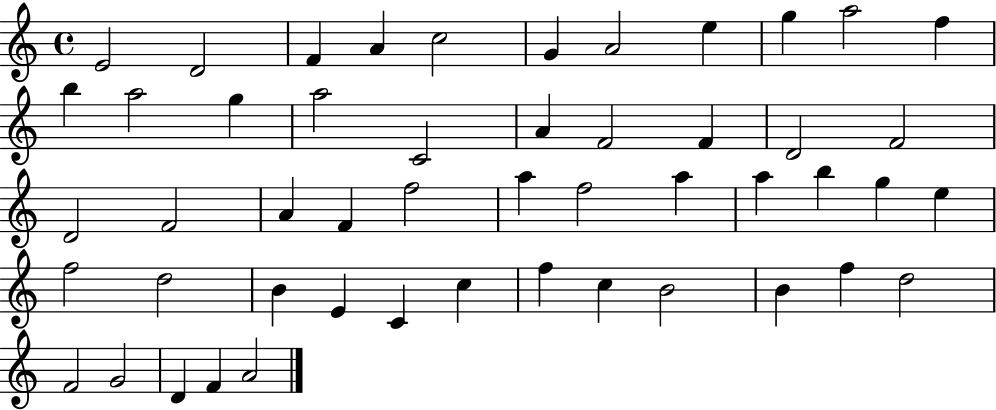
{
  \clef treble
  \time 4/4
  \defaultTimeSignature
  \key c \major
  e'2 d'2 | f'4 a'4 c''2 | g'4 a'2 e''4 | g''4 a''2 f''4 | \break b''4 a''2 g''4 | a''2 c'2 | a'4 f'2 f'4 | d'2 f'2 | \break d'2 f'2 | a'4 f'4 f''2 | a''4 f''2 a''4 | a''4 b''4 g''4 e''4 | \break f''2 d''2 | b'4 e'4 c'4 c''4 | f''4 c''4 b'2 | b'4 f''4 d''2 | \break f'2 g'2 | d'4 f'4 a'2 | \bar "|."
}